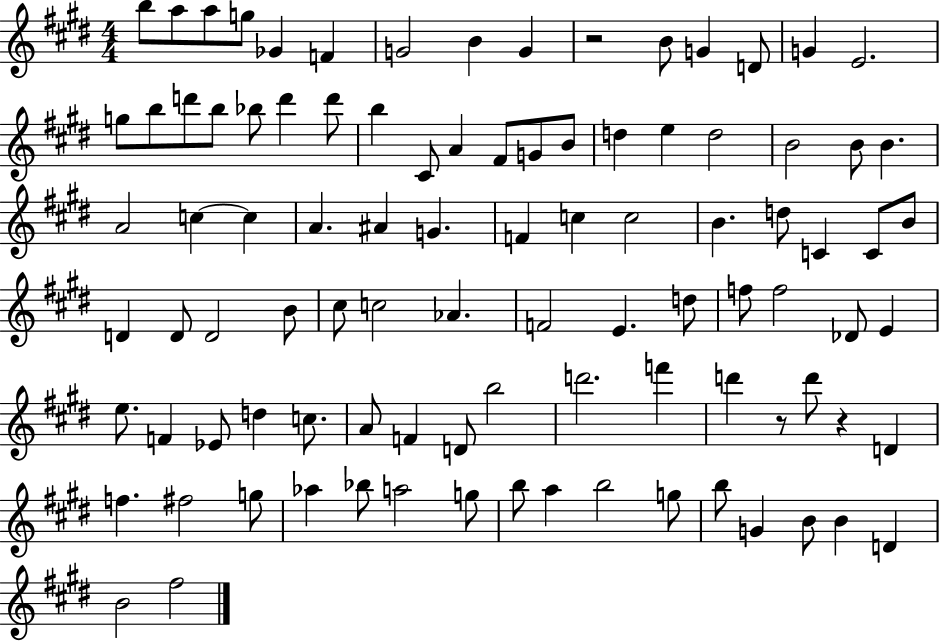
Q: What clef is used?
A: treble